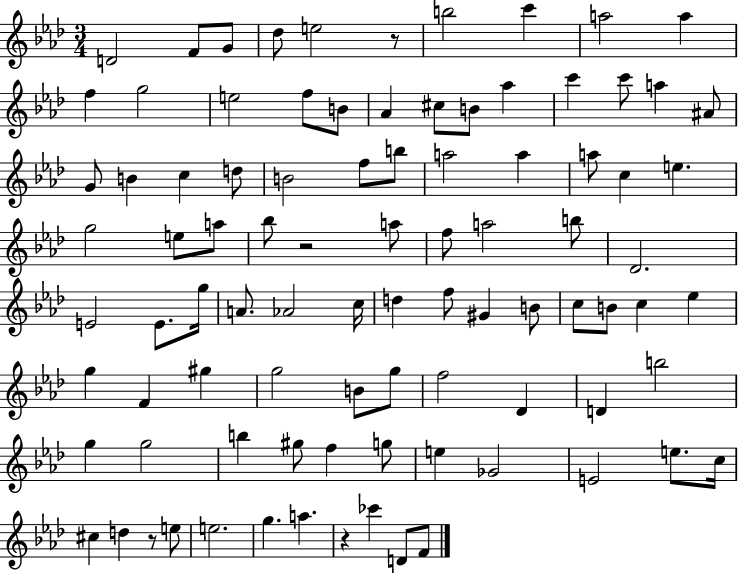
{
  \clef treble
  \numericTimeSignature
  \time 3/4
  \key aes \major
  d'2 f'8 g'8 | des''8 e''2 r8 | b''2 c'''4 | a''2 a''4 | \break f''4 g''2 | e''2 f''8 b'8 | aes'4 cis''8 b'8 aes''4 | c'''4 c'''8 a''4 ais'8 | \break g'8 b'4 c''4 d''8 | b'2 f''8 b''8 | a''2 a''4 | a''8 c''4 e''4. | \break g''2 e''8 a''8 | bes''8 r2 a''8 | f''8 a''2 b''8 | des'2. | \break e'2 e'8. g''16 | a'8. aes'2 c''16 | d''4 f''8 gis'4 b'8 | c''8 b'8 c''4 ees''4 | \break g''4 f'4 gis''4 | g''2 b'8 g''8 | f''2 des'4 | d'4 b''2 | \break g''4 g''2 | b''4 gis''8 f''4 g''8 | e''4 ges'2 | e'2 e''8. c''16 | \break cis''4 d''4 r8 e''8 | e''2. | g''4. a''4. | r4 ces'''4 d'8 f'8 | \break \bar "|."
}